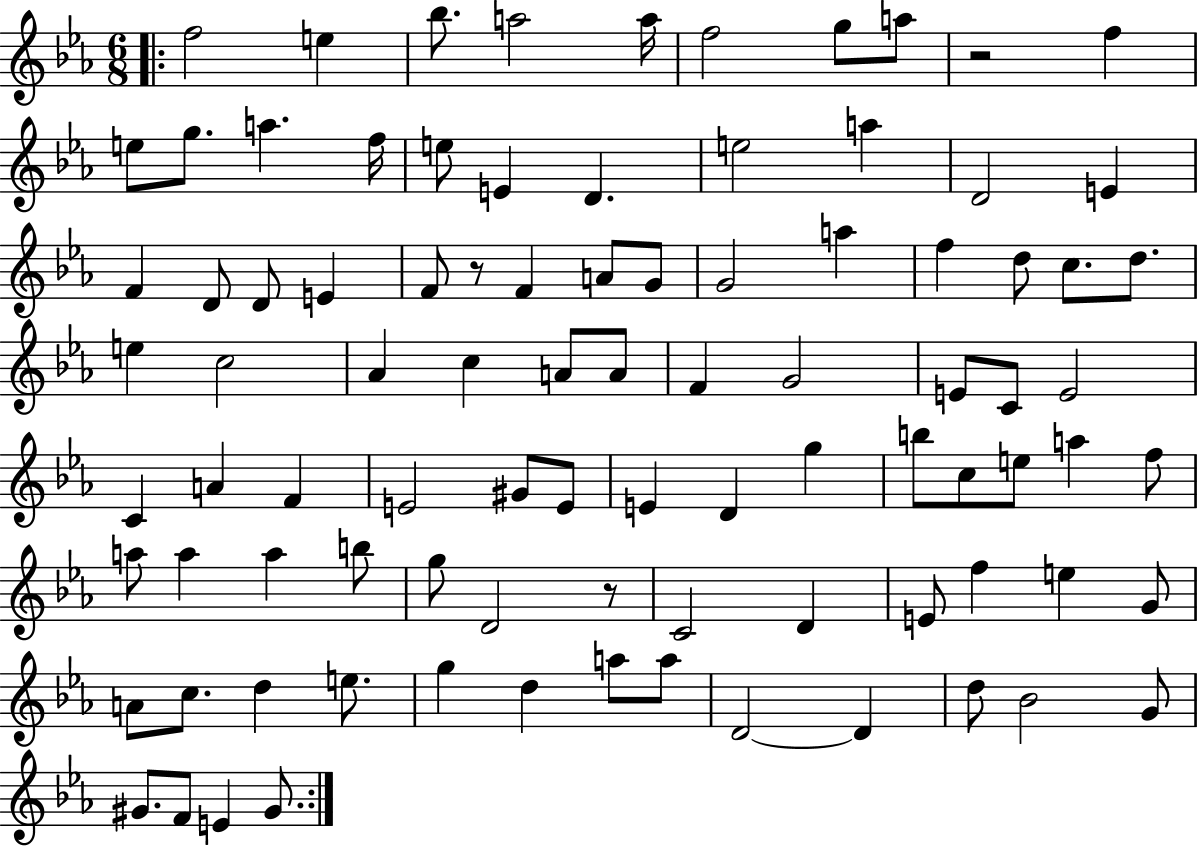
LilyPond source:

{
  \clef treble
  \numericTimeSignature
  \time 6/8
  \key ees \major
  \repeat volta 2 { \bar ".|:" f''2 e''4 | bes''8. a''2 a''16 | f''2 g''8 a''8 | r2 f''4 | \break e''8 g''8. a''4. f''16 | e''8 e'4 d'4. | e''2 a''4 | d'2 e'4 | \break f'4 d'8 d'8 e'4 | f'8 r8 f'4 a'8 g'8 | g'2 a''4 | f''4 d''8 c''8. d''8. | \break e''4 c''2 | aes'4 c''4 a'8 a'8 | f'4 g'2 | e'8 c'8 e'2 | \break c'4 a'4 f'4 | e'2 gis'8 e'8 | e'4 d'4 g''4 | b''8 c''8 e''8 a''4 f''8 | \break a''8 a''4 a''4 b''8 | g''8 d'2 r8 | c'2 d'4 | e'8 f''4 e''4 g'8 | \break a'8 c''8. d''4 e''8. | g''4 d''4 a''8 a''8 | d'2~ d'4 | d''8 bes'2 g'8 | \break gis'8. f'8 e'4 gis'8. | }
}